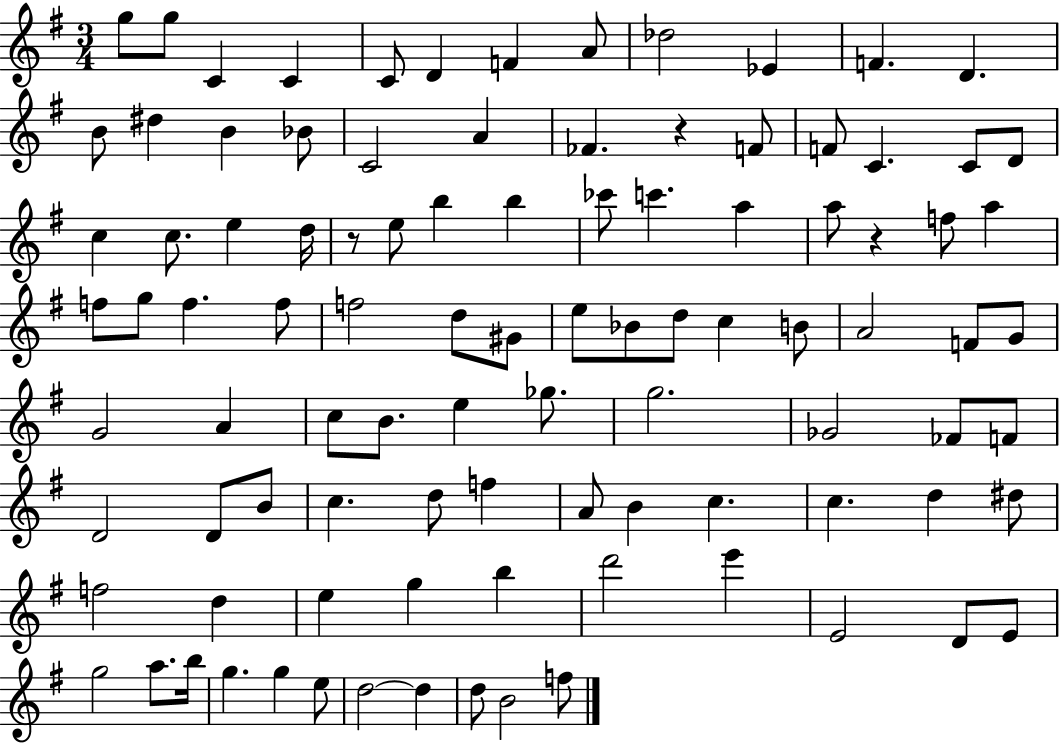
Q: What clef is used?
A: treble